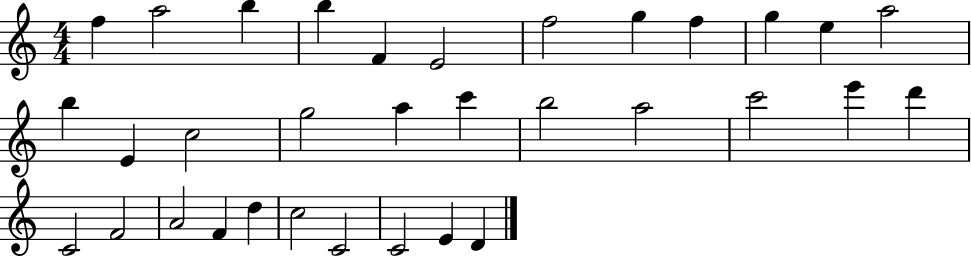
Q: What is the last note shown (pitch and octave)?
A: D4